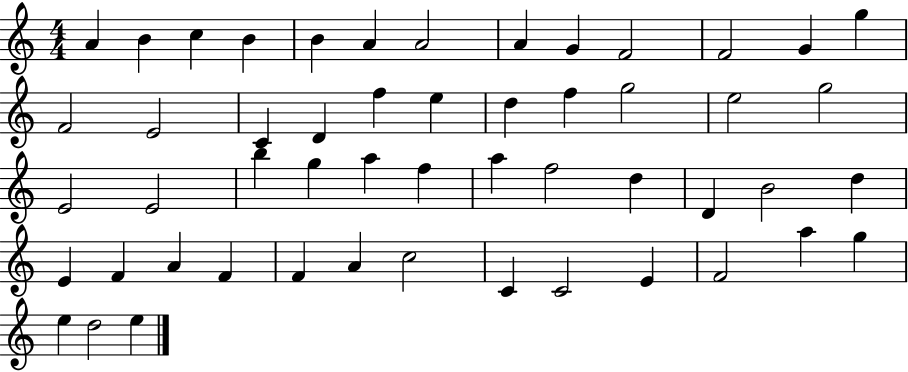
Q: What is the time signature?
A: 4/4